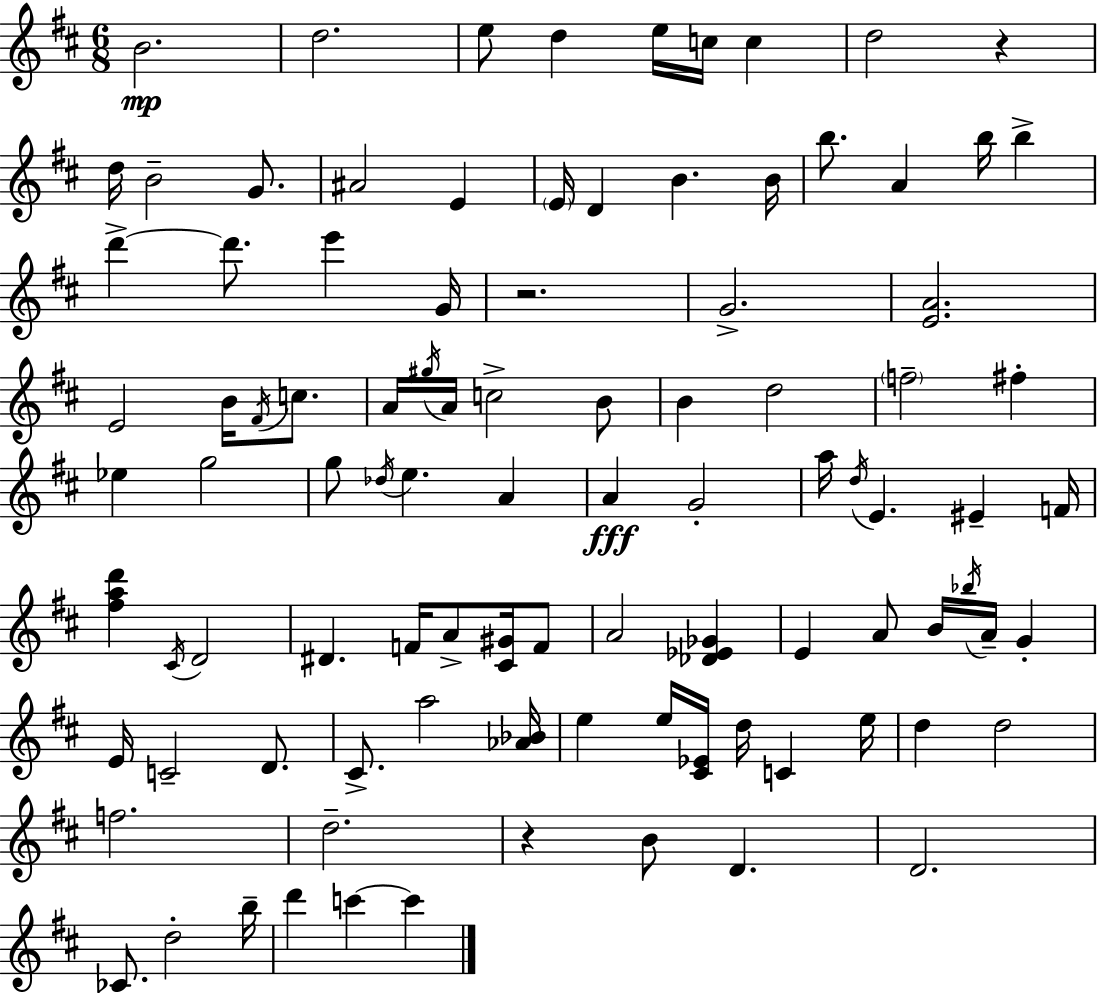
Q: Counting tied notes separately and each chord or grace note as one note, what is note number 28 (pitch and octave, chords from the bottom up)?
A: E4